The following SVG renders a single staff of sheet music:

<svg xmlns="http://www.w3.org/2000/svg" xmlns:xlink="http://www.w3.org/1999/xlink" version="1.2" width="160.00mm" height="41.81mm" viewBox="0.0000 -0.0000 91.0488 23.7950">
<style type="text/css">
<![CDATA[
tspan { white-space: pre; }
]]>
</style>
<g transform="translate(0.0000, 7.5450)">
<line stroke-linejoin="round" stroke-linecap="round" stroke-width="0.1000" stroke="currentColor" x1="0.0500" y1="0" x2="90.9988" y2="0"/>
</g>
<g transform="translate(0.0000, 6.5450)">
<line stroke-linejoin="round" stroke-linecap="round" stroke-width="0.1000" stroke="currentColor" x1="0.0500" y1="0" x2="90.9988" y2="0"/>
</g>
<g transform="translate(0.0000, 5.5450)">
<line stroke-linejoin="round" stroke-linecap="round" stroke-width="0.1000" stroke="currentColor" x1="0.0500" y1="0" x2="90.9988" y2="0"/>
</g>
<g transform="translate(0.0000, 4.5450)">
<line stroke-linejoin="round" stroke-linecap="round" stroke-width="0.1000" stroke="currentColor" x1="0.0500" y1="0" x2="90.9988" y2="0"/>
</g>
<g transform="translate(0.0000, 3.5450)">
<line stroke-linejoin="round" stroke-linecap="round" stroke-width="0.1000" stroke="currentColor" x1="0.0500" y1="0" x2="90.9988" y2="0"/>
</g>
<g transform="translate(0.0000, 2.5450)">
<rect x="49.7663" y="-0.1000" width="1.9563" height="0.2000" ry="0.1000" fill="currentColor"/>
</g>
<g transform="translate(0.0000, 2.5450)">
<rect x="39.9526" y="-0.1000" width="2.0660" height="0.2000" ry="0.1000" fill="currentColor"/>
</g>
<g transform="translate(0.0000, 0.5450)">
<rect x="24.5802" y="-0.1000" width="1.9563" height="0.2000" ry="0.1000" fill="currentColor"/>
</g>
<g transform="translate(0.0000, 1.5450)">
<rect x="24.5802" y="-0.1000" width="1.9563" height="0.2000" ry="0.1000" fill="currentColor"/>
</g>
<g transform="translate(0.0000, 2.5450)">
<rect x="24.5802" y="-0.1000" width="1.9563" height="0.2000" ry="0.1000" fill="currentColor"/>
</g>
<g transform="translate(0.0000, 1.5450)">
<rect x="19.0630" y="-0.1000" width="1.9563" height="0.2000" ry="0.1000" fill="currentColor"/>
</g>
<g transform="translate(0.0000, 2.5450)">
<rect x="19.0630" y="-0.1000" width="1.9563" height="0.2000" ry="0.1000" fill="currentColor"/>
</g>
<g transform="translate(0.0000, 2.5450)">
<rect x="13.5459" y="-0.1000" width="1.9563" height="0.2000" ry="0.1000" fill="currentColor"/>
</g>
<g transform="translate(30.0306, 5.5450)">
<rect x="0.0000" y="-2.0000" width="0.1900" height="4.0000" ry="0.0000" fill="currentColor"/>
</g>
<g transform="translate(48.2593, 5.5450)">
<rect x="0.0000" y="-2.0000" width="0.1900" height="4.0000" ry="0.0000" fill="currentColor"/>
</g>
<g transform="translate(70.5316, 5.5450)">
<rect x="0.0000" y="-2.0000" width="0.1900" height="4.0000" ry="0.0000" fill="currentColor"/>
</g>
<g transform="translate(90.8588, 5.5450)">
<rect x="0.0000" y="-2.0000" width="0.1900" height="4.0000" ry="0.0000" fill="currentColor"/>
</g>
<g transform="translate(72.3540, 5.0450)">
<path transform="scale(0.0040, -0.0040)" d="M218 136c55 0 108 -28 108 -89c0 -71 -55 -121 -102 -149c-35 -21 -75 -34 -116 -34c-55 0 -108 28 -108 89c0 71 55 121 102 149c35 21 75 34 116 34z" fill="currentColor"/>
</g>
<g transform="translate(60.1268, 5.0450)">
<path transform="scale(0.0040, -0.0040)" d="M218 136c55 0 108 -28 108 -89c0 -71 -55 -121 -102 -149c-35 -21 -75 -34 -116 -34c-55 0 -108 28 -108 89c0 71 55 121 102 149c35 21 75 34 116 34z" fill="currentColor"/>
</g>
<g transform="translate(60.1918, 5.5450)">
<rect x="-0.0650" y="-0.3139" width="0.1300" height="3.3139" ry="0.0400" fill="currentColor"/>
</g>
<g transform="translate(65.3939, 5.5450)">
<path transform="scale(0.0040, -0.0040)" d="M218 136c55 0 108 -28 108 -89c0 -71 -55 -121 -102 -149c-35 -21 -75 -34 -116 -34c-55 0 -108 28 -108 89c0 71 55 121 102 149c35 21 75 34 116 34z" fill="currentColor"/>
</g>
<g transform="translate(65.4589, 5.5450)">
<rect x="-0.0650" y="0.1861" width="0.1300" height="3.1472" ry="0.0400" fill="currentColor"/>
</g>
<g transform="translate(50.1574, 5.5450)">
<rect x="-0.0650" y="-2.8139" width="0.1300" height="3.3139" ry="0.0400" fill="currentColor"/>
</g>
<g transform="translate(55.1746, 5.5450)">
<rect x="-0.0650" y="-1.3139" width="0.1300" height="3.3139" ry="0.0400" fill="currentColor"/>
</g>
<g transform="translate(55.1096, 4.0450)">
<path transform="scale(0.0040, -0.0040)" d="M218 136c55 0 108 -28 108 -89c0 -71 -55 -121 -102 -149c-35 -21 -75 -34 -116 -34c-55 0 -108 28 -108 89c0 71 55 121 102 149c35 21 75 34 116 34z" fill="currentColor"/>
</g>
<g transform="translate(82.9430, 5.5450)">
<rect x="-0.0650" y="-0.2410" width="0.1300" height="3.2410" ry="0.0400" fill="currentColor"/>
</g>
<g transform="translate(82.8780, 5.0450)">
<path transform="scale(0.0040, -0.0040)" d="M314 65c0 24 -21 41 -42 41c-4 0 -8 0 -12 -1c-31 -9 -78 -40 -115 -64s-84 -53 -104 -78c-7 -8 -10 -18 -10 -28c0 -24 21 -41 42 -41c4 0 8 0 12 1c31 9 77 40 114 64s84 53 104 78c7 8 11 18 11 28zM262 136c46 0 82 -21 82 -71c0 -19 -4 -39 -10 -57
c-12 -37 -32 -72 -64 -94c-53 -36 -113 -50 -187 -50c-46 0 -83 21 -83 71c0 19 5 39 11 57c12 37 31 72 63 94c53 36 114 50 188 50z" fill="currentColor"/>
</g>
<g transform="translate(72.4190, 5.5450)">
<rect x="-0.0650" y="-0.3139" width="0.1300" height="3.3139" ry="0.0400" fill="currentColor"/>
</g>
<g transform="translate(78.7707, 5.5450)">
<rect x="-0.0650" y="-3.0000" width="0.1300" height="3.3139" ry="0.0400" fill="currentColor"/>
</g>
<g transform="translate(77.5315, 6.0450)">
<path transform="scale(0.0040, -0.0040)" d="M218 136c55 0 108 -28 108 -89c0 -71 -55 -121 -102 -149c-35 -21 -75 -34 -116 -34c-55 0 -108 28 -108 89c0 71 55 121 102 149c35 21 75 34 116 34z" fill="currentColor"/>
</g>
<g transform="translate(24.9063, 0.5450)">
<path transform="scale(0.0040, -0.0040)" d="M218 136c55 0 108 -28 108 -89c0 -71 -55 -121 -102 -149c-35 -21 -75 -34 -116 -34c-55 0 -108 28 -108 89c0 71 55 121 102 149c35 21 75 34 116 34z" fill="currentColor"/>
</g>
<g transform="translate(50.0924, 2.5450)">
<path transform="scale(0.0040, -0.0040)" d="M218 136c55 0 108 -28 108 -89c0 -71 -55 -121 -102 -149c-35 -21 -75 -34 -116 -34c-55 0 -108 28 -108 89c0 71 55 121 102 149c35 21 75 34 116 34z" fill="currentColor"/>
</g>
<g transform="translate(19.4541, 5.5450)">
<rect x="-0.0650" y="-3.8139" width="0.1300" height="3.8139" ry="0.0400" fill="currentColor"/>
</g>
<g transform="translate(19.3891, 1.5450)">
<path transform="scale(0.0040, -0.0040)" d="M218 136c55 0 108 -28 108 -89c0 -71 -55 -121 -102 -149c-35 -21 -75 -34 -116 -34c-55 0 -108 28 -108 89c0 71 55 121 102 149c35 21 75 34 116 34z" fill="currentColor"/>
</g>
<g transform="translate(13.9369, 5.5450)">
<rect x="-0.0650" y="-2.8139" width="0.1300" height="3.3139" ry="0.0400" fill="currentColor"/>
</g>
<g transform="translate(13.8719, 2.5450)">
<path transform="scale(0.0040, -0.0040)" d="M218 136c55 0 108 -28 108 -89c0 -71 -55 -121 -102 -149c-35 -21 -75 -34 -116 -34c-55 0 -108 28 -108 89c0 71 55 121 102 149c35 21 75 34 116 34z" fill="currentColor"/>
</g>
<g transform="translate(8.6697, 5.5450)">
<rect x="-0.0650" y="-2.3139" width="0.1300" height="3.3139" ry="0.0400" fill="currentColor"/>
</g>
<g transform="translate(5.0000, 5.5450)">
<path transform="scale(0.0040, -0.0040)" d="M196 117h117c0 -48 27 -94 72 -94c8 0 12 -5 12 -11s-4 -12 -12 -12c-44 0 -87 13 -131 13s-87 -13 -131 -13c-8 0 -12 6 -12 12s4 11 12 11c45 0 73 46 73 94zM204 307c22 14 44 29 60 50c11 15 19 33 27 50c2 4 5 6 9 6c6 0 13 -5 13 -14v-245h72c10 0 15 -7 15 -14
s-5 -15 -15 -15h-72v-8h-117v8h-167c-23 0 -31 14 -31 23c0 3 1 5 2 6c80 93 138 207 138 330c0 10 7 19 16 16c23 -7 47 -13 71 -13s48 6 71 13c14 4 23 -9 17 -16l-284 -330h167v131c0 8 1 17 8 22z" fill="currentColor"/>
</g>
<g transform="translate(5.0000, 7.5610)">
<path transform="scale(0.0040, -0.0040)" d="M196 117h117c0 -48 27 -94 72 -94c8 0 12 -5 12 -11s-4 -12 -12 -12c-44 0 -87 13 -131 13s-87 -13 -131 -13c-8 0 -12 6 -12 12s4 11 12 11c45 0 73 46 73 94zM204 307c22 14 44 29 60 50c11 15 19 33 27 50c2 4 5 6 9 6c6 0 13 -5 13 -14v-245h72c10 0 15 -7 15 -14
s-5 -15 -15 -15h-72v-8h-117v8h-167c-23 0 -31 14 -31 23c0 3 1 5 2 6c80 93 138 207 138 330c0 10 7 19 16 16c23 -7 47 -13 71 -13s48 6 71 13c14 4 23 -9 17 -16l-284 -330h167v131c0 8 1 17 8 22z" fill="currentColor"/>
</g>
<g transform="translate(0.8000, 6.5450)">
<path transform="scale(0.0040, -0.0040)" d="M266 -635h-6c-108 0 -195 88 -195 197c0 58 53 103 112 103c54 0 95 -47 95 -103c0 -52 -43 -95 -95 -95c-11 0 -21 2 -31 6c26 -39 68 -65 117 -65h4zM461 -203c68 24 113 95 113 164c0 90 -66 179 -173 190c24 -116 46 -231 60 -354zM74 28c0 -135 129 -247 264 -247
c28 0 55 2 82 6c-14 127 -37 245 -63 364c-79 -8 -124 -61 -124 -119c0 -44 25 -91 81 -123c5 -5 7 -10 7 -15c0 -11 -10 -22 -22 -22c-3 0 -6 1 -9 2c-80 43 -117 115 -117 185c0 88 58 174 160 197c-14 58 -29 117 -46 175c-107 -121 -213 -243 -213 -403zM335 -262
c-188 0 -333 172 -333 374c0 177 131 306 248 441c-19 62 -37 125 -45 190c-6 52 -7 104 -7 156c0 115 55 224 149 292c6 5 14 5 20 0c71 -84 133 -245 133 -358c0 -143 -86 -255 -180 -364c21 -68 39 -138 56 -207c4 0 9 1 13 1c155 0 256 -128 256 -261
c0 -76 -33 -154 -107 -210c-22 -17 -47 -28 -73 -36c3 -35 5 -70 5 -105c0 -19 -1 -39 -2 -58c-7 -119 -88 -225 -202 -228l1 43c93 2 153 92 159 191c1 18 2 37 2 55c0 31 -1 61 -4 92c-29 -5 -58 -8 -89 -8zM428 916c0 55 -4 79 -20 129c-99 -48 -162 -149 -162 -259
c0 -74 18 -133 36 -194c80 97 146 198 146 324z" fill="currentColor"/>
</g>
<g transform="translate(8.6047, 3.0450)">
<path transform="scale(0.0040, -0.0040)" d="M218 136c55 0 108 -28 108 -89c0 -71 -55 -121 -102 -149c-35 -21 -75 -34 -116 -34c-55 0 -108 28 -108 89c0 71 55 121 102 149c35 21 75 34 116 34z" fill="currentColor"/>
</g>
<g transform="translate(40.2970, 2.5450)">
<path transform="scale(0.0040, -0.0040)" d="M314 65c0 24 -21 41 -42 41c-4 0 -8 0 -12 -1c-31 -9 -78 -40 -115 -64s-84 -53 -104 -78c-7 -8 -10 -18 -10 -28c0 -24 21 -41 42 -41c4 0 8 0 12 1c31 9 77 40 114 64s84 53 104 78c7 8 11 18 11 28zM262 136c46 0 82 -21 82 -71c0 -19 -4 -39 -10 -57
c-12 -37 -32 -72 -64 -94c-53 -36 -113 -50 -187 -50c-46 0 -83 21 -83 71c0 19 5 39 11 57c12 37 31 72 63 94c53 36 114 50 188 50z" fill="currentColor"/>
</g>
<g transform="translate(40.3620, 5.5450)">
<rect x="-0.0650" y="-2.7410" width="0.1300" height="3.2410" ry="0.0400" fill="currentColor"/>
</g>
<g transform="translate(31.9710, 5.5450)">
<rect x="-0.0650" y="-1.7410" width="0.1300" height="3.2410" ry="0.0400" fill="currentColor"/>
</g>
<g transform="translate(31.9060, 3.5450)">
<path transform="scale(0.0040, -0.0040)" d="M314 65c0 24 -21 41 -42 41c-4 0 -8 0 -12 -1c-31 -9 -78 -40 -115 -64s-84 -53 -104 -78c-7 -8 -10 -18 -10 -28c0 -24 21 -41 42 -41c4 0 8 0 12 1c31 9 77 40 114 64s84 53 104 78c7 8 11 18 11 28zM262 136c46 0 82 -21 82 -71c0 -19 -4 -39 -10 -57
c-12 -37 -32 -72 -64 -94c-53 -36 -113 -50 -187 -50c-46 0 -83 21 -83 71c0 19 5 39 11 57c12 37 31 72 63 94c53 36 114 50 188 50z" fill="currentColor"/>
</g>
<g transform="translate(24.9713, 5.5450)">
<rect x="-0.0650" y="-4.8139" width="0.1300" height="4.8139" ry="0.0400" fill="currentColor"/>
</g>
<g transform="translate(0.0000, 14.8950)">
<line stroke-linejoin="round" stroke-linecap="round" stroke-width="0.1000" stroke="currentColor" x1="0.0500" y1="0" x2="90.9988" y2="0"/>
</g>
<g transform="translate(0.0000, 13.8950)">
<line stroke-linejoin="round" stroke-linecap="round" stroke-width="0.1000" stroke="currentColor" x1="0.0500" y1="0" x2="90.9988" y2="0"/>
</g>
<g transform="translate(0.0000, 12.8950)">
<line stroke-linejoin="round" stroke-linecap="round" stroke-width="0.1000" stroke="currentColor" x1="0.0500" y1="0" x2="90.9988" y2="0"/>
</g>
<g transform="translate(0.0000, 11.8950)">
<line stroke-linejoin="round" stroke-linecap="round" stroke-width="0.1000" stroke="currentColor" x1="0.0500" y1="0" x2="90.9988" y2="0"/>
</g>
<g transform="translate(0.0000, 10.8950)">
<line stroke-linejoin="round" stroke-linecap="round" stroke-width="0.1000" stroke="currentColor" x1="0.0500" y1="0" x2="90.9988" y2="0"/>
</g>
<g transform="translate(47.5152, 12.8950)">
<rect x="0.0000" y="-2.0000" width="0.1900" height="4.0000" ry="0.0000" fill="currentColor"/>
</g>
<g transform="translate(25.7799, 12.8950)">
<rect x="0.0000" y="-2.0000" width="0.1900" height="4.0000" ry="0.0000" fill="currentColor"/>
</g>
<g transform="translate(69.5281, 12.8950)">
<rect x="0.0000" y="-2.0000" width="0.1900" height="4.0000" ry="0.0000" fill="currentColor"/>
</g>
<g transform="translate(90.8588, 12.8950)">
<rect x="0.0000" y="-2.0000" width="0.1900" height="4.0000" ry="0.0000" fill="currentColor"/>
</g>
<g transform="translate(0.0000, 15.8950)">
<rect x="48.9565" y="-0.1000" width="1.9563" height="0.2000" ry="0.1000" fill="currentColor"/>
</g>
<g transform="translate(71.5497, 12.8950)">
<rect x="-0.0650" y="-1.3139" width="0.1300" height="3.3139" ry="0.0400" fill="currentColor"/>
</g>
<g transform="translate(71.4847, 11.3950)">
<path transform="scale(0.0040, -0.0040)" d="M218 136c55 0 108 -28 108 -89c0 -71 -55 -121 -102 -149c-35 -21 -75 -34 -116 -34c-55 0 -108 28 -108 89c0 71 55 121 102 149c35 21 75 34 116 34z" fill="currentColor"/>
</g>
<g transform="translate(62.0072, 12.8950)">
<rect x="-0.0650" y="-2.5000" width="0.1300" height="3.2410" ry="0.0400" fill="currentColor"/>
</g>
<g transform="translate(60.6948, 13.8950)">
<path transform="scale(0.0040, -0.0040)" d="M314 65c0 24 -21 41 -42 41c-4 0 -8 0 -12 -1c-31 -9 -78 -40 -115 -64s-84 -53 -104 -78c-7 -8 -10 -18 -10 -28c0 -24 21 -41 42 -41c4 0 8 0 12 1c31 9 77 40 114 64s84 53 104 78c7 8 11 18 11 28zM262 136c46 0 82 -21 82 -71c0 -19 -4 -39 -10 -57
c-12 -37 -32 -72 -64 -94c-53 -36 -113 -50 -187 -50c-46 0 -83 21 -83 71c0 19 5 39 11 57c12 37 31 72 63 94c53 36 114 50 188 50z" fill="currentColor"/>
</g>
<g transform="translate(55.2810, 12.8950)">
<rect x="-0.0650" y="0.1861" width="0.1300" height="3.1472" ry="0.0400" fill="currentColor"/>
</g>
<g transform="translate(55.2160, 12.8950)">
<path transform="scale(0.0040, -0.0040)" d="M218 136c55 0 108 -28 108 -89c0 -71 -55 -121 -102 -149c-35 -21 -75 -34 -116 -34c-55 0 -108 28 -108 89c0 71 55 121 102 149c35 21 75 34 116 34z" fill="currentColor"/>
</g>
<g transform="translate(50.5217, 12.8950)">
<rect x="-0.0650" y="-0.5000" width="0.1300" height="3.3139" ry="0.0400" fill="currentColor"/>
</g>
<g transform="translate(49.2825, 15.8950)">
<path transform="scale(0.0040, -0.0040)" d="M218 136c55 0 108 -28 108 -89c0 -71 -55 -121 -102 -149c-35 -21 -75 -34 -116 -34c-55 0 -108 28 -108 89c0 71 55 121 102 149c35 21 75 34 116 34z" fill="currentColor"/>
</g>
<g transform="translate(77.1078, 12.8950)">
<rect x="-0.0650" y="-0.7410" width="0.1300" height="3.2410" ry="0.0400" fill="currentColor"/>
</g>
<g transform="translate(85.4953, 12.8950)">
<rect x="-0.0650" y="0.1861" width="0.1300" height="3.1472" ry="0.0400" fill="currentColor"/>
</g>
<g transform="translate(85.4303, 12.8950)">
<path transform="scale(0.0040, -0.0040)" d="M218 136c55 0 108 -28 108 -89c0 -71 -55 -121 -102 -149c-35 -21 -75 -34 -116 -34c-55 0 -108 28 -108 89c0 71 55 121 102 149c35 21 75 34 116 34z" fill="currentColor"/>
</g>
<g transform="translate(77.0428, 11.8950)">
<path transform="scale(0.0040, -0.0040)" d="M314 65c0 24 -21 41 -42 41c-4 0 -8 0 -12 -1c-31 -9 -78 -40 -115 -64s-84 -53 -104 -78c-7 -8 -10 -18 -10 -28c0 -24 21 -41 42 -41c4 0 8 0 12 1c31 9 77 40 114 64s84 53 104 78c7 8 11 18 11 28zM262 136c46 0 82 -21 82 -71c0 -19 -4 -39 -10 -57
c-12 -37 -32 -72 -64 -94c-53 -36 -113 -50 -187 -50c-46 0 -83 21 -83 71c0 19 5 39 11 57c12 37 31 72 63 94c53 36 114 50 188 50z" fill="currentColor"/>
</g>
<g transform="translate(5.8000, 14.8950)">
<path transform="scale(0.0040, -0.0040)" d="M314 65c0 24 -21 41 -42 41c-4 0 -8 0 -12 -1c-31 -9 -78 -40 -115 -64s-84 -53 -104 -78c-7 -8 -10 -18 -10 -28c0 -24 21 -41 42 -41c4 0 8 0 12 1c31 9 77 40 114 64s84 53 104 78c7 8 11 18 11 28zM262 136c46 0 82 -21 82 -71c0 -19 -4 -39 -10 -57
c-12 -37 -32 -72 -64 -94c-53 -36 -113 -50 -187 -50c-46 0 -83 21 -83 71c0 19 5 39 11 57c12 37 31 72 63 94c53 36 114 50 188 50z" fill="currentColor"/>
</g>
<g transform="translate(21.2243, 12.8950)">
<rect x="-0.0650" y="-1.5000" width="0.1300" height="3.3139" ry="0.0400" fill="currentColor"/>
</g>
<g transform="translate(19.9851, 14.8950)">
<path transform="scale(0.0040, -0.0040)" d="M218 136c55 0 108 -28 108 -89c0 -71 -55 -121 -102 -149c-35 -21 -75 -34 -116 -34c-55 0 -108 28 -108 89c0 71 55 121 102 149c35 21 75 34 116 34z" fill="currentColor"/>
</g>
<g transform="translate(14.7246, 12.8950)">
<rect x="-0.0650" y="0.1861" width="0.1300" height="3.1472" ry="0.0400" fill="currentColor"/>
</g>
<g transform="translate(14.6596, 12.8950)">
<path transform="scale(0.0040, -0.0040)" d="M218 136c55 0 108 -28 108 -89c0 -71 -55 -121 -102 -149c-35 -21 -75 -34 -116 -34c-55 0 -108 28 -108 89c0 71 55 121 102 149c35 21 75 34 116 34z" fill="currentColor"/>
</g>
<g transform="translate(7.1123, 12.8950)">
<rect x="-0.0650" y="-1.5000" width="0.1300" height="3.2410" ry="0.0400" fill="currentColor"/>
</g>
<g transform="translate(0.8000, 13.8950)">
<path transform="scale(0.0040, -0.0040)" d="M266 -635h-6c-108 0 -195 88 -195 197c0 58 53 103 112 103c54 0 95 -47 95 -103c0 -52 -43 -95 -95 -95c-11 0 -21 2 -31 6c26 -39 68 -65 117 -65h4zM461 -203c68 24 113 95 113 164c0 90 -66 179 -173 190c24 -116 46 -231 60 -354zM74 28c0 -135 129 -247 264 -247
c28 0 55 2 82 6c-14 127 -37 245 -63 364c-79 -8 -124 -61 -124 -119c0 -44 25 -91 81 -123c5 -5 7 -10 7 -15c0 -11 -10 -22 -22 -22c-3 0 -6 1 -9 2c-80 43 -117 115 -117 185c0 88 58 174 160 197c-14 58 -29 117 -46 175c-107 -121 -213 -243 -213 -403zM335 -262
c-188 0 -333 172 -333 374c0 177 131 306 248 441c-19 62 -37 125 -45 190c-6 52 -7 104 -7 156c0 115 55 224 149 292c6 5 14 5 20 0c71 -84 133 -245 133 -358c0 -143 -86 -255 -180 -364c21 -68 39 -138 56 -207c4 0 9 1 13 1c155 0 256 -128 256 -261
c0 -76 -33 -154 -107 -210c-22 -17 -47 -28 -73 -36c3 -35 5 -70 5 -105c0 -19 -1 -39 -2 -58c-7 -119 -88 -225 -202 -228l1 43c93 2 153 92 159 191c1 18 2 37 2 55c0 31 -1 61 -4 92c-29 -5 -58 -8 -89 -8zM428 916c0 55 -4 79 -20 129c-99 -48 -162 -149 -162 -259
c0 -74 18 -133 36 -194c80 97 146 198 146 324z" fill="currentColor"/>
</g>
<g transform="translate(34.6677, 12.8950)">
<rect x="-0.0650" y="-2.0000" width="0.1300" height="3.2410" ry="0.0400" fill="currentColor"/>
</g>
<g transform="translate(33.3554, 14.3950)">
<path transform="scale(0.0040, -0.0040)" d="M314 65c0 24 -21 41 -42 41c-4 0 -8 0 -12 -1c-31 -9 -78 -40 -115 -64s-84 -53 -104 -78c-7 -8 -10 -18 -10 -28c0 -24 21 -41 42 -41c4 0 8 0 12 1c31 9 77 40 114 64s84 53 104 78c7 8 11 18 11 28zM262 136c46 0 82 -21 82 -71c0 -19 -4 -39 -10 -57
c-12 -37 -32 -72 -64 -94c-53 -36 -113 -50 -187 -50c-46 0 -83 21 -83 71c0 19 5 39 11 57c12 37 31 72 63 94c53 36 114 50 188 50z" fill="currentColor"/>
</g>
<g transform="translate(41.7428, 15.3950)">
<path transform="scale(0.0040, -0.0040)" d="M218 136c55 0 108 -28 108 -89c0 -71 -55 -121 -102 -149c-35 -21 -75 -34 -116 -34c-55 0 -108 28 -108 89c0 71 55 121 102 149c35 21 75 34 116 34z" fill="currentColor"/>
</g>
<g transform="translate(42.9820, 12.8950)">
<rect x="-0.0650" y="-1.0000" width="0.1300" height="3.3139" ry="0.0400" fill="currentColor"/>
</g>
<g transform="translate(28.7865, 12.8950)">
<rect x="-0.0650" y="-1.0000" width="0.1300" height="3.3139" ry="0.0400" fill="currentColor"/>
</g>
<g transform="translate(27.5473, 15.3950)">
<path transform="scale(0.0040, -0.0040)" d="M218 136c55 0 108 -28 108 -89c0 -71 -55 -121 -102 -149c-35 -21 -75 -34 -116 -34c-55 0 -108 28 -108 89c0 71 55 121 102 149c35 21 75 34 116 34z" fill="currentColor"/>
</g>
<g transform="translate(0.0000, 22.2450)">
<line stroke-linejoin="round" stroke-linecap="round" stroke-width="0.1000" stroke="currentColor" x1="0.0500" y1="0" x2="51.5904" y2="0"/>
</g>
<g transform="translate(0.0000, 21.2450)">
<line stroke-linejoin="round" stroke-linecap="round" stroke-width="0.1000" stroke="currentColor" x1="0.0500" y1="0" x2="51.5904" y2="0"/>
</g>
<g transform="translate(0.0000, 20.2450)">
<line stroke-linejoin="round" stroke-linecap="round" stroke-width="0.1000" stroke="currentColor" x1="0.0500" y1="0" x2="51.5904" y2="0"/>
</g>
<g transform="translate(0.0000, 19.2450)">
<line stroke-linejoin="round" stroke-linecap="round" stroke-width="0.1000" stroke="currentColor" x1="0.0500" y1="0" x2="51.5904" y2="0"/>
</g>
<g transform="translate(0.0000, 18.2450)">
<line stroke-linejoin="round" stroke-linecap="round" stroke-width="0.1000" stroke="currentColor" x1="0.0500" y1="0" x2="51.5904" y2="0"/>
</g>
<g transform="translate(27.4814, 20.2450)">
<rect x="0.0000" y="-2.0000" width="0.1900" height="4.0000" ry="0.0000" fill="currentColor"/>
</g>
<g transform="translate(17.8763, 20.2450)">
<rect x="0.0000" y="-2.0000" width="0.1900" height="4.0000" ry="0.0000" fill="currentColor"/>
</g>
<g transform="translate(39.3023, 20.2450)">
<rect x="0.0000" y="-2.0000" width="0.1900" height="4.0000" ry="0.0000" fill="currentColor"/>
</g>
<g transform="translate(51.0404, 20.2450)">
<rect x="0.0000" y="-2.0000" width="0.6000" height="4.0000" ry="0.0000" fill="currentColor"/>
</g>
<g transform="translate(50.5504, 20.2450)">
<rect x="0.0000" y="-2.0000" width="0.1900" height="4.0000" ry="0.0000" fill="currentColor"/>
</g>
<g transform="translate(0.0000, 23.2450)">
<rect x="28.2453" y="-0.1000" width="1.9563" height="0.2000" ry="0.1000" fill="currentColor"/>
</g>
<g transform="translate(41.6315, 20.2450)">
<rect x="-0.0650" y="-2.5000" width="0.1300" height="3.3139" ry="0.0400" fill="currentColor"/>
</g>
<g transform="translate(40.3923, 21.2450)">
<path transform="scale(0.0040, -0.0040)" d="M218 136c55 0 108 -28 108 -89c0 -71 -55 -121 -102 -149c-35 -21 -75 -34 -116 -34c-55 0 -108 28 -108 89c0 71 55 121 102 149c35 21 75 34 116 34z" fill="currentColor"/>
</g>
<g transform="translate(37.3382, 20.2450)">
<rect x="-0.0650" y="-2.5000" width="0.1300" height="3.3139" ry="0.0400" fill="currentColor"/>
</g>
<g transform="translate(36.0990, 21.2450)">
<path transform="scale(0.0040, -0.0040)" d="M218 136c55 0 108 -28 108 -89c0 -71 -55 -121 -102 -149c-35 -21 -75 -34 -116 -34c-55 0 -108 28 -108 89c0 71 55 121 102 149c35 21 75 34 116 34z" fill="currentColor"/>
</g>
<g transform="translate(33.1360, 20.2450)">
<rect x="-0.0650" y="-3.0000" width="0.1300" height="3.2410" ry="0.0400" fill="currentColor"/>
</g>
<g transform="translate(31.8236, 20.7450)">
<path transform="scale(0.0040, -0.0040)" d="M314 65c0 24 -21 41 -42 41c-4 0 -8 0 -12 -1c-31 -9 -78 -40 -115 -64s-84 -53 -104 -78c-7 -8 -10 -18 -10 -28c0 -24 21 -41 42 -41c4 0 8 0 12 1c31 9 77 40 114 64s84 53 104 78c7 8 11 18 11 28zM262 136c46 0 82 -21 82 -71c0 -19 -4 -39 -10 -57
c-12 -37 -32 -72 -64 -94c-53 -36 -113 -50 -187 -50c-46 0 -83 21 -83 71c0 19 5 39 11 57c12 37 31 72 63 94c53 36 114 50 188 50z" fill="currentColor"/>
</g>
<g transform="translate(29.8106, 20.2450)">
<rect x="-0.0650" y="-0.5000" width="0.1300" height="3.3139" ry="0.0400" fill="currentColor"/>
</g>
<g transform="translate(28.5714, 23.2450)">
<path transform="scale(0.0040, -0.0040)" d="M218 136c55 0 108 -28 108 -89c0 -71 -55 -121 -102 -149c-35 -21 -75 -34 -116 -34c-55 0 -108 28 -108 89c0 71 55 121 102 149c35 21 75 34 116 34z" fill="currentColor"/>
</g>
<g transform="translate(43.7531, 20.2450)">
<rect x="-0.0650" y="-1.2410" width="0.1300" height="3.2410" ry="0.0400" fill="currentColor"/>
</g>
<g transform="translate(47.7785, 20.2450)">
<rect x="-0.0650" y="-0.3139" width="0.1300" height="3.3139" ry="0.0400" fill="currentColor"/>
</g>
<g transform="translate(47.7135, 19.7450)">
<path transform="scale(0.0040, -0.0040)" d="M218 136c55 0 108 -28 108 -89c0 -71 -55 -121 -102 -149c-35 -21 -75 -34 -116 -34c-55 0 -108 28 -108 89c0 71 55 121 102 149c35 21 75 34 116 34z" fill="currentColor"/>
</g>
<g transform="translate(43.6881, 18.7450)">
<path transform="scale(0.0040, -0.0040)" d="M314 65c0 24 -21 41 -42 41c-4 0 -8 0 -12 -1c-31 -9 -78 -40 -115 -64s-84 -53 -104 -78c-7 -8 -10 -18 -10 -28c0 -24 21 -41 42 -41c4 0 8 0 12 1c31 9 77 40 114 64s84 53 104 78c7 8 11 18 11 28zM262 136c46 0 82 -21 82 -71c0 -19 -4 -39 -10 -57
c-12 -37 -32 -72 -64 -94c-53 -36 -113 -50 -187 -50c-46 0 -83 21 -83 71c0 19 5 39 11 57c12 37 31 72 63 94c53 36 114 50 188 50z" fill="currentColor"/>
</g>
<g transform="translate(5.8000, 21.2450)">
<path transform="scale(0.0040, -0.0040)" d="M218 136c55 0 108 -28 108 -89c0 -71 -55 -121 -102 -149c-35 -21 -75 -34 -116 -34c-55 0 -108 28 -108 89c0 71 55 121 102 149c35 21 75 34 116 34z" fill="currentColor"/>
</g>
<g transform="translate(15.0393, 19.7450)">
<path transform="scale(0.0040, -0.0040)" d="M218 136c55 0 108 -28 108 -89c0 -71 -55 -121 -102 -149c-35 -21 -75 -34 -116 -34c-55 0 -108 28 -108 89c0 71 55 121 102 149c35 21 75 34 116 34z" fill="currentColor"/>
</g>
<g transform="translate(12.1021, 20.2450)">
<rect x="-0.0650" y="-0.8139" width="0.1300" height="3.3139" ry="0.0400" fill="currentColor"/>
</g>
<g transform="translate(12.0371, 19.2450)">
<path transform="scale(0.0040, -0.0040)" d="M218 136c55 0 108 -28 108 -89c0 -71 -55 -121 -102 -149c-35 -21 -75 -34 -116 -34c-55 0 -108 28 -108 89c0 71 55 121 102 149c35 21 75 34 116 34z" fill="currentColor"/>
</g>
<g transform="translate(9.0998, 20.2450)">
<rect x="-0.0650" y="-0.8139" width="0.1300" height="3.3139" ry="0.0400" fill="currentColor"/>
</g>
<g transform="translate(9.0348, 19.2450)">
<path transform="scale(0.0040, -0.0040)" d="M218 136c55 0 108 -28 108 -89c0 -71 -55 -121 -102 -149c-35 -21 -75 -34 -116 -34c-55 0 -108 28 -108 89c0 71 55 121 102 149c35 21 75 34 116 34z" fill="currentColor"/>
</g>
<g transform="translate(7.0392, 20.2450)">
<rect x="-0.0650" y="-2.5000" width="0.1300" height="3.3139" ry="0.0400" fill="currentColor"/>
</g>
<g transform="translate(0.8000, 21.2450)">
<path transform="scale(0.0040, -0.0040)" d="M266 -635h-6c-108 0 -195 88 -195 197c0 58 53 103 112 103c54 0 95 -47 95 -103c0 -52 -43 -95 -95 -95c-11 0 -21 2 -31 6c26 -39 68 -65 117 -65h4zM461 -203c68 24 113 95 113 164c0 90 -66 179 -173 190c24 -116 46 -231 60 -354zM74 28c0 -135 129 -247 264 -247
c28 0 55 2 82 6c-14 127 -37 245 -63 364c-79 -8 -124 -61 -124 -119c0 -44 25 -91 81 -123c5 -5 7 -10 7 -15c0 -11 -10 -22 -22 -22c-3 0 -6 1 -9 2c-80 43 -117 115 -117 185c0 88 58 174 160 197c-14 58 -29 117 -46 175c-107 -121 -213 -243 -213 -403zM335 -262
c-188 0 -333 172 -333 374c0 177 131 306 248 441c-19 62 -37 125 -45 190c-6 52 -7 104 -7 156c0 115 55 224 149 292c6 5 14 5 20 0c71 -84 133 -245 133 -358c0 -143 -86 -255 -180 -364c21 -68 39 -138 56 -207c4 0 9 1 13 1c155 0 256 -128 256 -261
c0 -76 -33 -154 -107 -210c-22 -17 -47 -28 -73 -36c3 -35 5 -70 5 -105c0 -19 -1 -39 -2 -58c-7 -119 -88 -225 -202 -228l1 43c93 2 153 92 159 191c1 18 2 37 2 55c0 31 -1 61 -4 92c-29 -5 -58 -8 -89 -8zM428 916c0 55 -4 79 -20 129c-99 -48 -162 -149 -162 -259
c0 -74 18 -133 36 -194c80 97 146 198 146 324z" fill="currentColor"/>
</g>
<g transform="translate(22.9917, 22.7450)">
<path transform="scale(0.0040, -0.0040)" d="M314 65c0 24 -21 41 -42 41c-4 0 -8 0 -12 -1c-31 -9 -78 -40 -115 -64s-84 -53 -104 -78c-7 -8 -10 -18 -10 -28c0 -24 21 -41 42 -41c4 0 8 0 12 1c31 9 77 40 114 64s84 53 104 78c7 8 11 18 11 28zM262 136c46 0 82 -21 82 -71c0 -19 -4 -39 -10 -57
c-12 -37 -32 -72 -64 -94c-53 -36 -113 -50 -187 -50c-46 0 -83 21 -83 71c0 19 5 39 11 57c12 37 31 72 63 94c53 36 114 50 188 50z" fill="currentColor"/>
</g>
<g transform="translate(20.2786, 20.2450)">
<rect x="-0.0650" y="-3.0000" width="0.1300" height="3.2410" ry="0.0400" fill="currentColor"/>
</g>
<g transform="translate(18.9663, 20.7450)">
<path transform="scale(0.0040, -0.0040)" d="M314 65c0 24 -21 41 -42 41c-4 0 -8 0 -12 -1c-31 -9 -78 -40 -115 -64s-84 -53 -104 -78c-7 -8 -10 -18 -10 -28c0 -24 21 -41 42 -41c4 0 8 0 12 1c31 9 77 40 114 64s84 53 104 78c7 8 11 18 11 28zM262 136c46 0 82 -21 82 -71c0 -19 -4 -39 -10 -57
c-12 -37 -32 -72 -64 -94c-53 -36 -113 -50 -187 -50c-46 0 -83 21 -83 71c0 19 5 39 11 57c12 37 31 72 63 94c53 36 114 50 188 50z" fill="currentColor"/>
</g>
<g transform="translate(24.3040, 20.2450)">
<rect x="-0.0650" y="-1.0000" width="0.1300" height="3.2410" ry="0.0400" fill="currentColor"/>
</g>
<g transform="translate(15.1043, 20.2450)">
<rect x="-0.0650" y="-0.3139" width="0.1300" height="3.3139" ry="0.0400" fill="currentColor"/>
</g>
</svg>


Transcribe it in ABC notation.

X:1
T:
M:4/4
L:1/8
K:C
g2 a2 c'2 e'2 | f4 a4 | a2 e2 c2 B2 | c2 A2 c4 |
E4 B2 E2 | D2 F4 D2 | C2 B2 G4 | e2 d4 B2 |
G2 d2 d2 c2 | A4 D4 | C2 A4 G2 | G2 e4 c2 |]